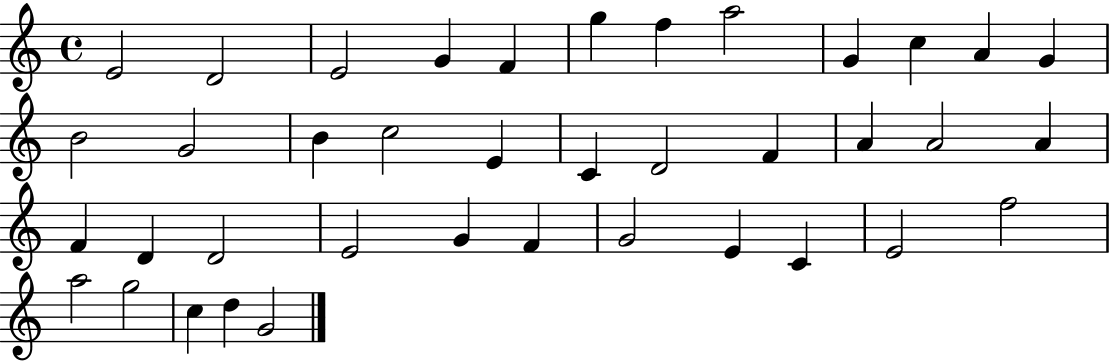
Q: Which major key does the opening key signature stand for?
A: C major